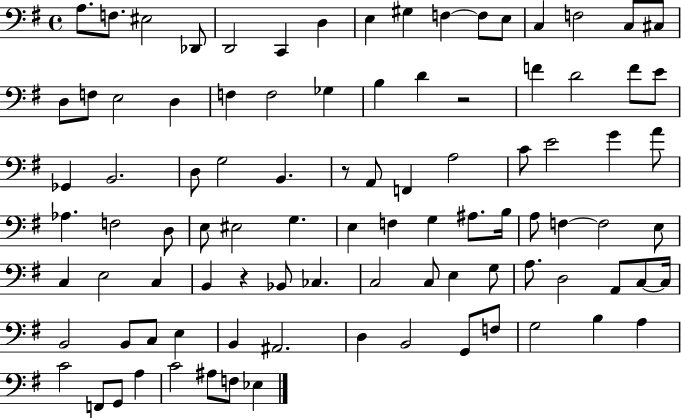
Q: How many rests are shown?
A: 3